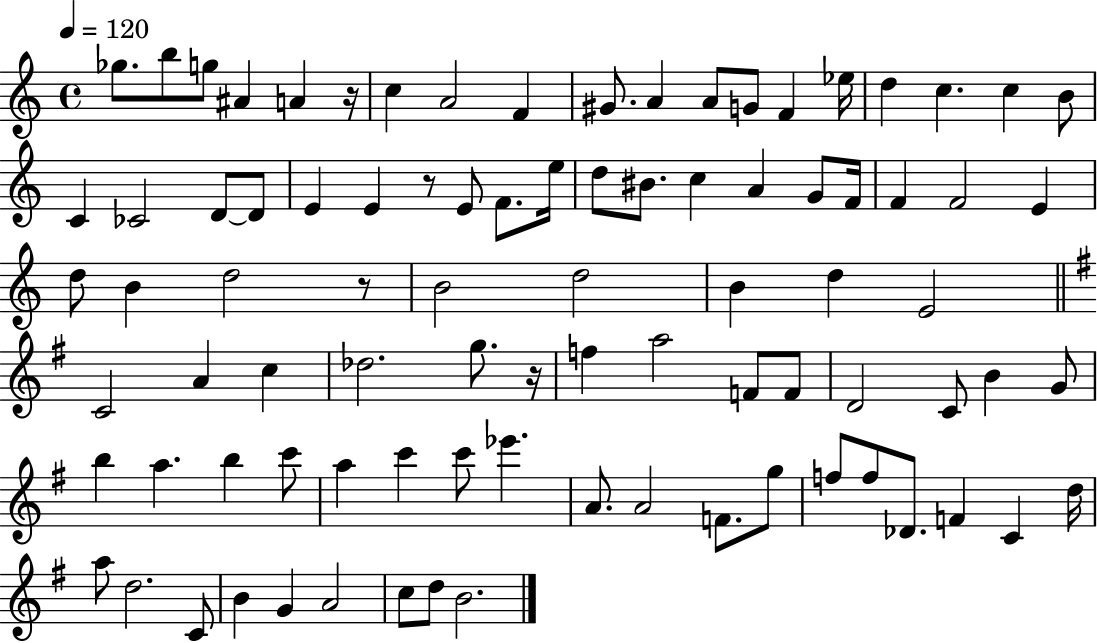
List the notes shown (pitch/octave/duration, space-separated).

Gb5/e. B5/e G5/e A#4/q A4/q R/s C5/q A4/h F4/q G#4/e. A4/q A4/e G4/e F4/q Eb5/s D5/q C5/q. C5/q B4/e C4/q Cb4/h D4/e D4/e E4/q E4/q R/e E4/e F4/e. E5/s D5/e B#4/e. C5/q A4/q G4/e F4/s F4/q F4/h E4/q D5/e B4/q D5/h R/e B4/h D5/h B4/q D5/q E4/h C4/h A4/q C5/q Db5/h. G5/e. R/s F5/q A5/h F4/e F4/e D4/h C4/e B4/q G4/e B5/q A5/q. B5/q C6/e A5/q C6/q C6/e Eb6/q. A4/e. A4/h F4/e. G5/e F5/e F5/e Db4/e. F4/q C4/q D5/s A5/e D5/h. C4/e B4/q G4/q A4/h C5/e D5/e B4/h.